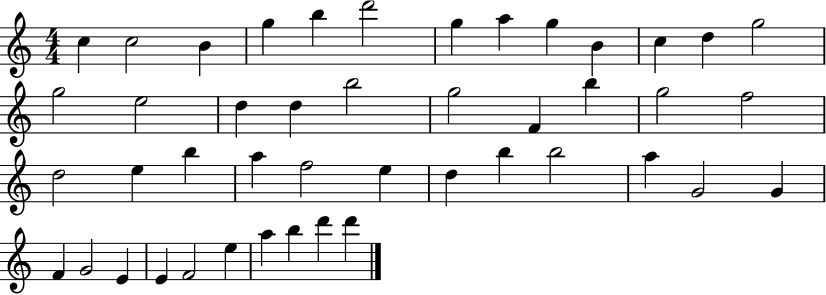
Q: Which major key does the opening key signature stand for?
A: C major